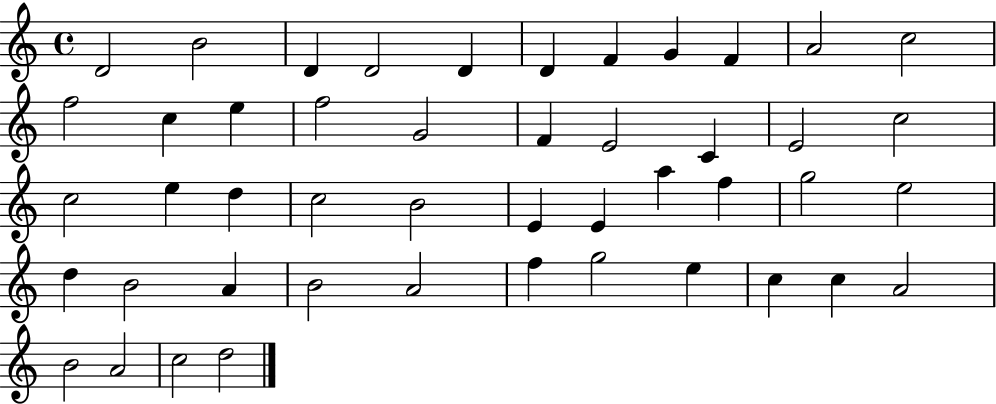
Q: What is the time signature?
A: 4/4